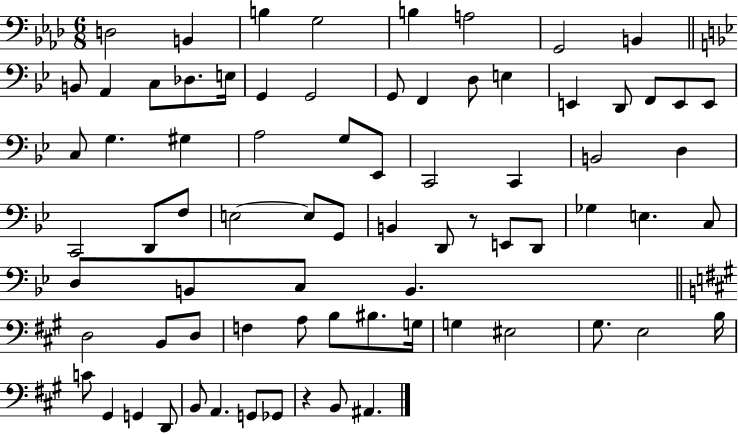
{
  \clef bass
  \numericTimeSignature
  \time 6/8
  \key aes \major
  d2 b,4 | b4 g2 | b4 a2 | g,2 b,4 | \break \bar "||" \break \key bes \major b,8 a,4 c8 des8. e16 | g,4 g,2 | g,8 f,4 d8 e4 | e,4 d,8 f,8 e,8 e,8 | \break c8 g4. gis4 | a2 g8 ees,8 | c,2 c,4 | b,2 d4 | \break c,2 d,8 f8 | e2~ e8 g,8 | b,4 d,8 r8 e,8 d,8 | ges4 e4. c8 | \break d8 b,8 c8 b,4. | \bar "||" \break \key a \major d2 b,8 d8 | f4 a8 b8 bis8. g16 | g4 eis2 | gis8. e2 b16 | \break c'8 gis,4 g,4 d,8 | b,8 a,4. g,8 ges,8 | r4 b,8 ais,4. | \bar "|."
}